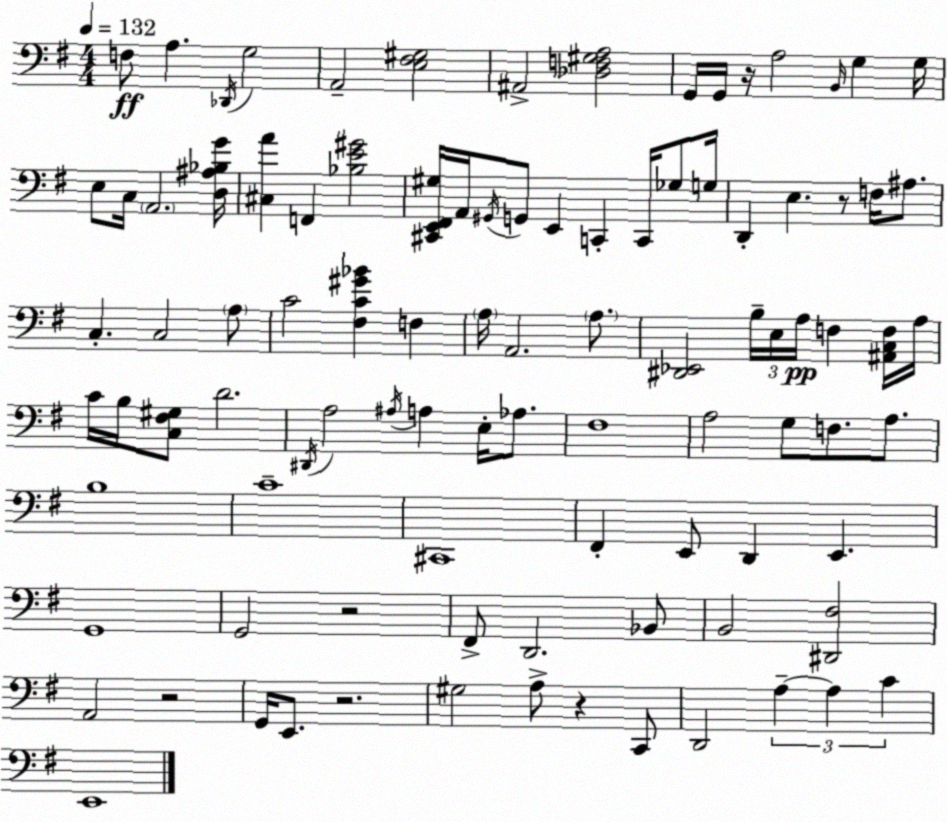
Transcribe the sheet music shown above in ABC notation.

X:1
T:
M:4/4
L:1/8
Q:1/4=132
K:Em clef=bass
!ff!=F, A,3 {/_D,,/2} G,4 | !tenuto!A,,4 [E,F,^G,]4 | !accent!^A,,4 [_D,=F,^G,=A,]4 | G,,/2 G,,/2 z/2 A,4 {B,,/2} G,2 G,/2 |
E, C,/2 A,,6 [D,^A,_B,G]/2 | [^C,A]2 =F,,2 [_B,E^G]4 | [^C,,E,,F,,^G,]/2 A,,/2 {/^G,,/2} =G,, E,,2 .=C,,2 =C,,/2 _G, =G,/2 | .D,,2 E,3 z =F,/2 ^A,3/2 |
.C,3 C,4 A, | C4 [F,C^G_B]2 =F,2 | A,/2 A,,6 A,3/2 | [^D,,_E,,]4 (3!tenuto!B,/2 =E,/2 !pp!A,/2 =F,2 [^A,,C,=F,]/2 =A,/2 |
C/2 B,/2 [C,F,^G,] D6 | {/^D,,/2} A,4 {/^A,/2} =A,2 .E,/2 _A,3/2 | F,8 | A,4 G, =F,3/2 A,3/2 |
B,8 | !tenuto!C8 | ^C,,8 | .F,,2 E,, D,,2 E,,3 |
G,,8 | G,,4 z4 | !accent!F,, D,,6 _B,, | B,,4 [^D,,F,]4 |
A,,4 z4 | G,,/2 E,,3/2 z6 | ^G,4 !accent!A, z2 C,, | D,,4 (3!tenuto!A,2- A,2 C2 |
E,,8 |]